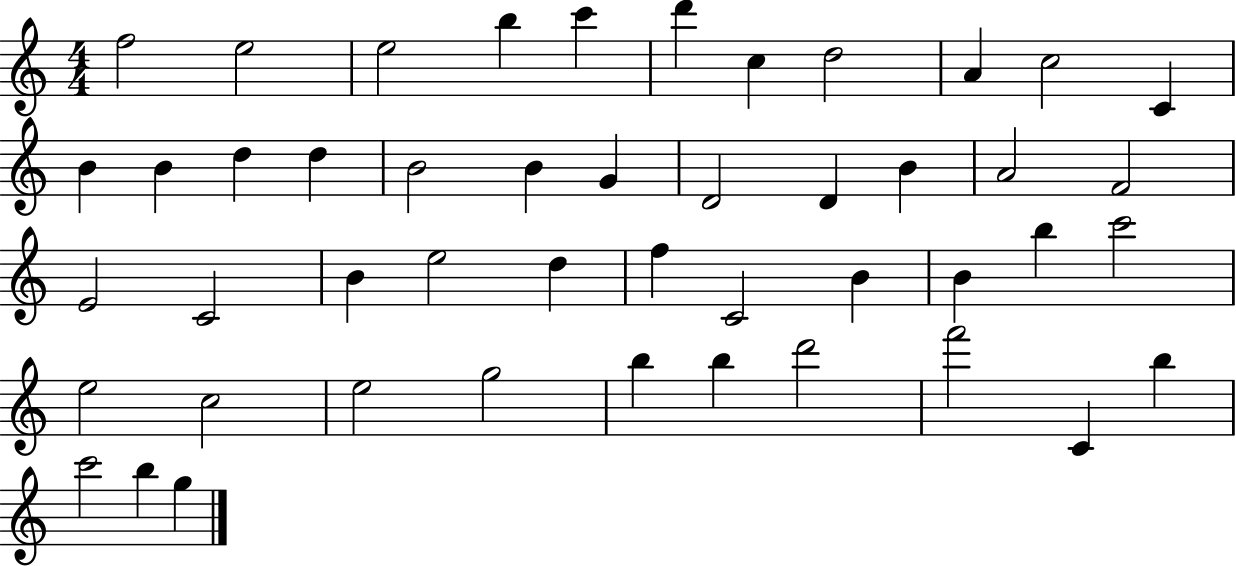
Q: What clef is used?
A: treble